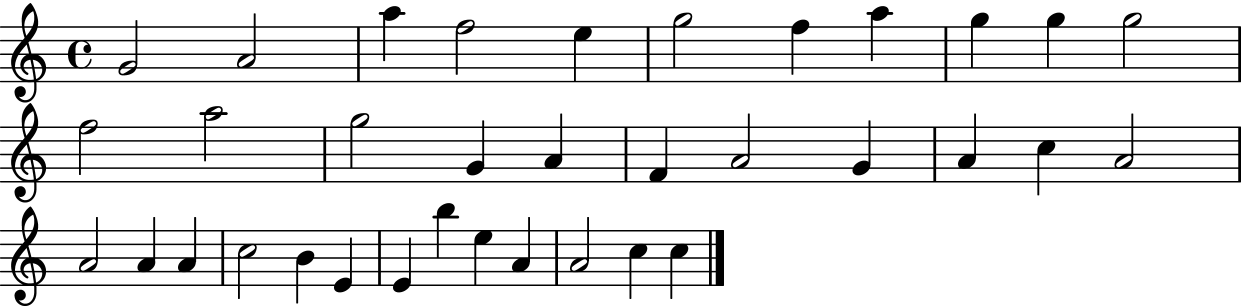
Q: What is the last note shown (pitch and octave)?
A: C5